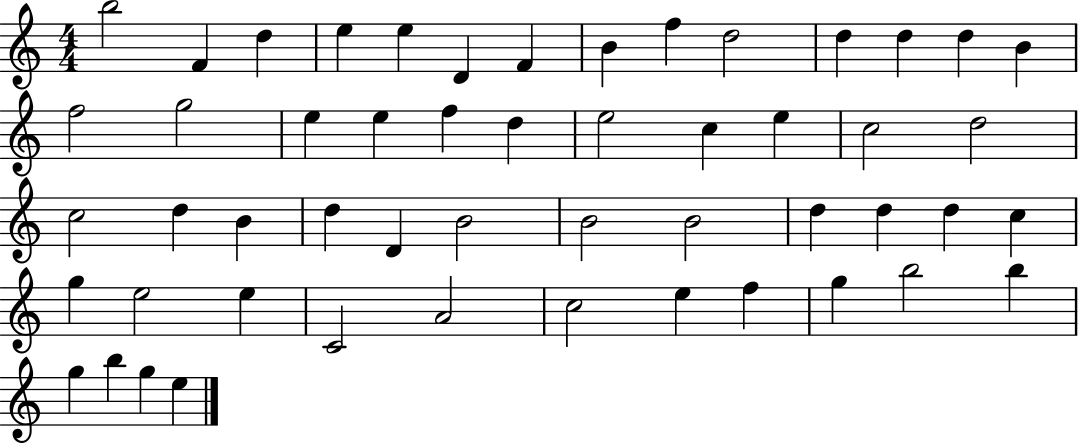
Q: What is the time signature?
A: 4/4